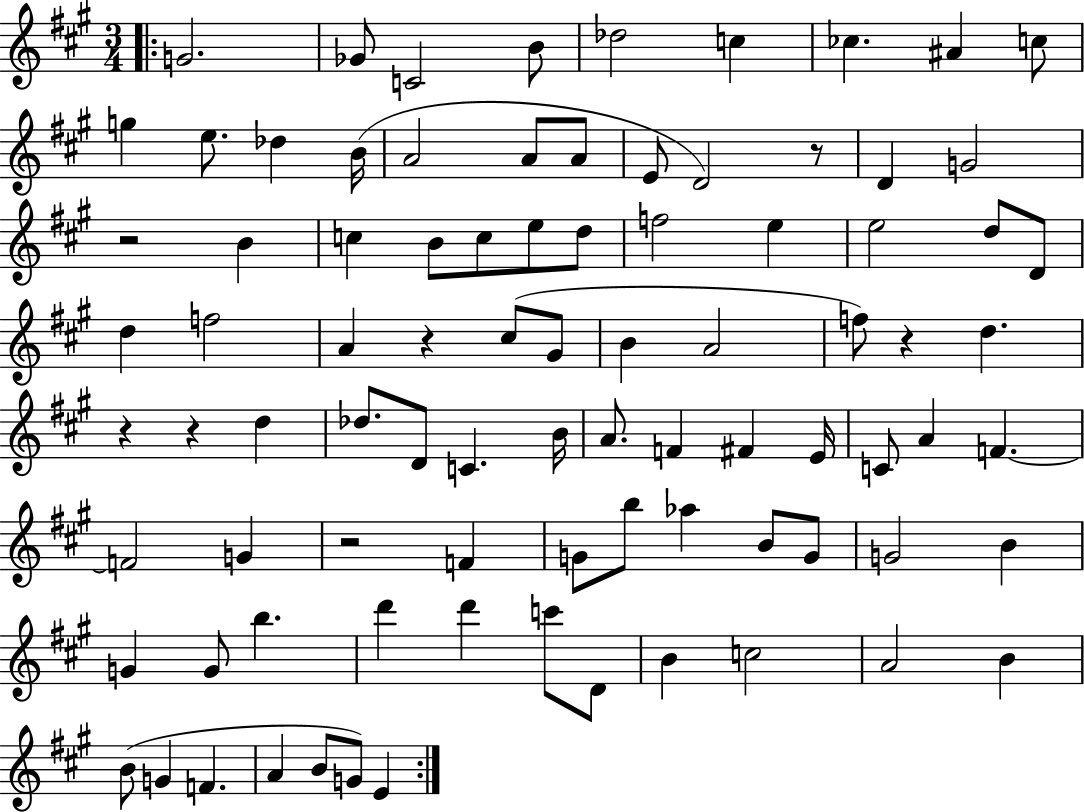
{
  \clef treble
  \numericTimeSignature
  \time 3/4
  \key a \major
  \repeat volta 2 { \bar ".|:" g'2. | ges'8 c'2 b'8 | des''2 c''4 | ces''4. ais'4 c''8 | \break g''4 e''8. des''4 b'16( | a'2 a'8 a'8 | e'8 d'2) r8 | d'4 g'2 | \break r2 b'4 | c''4 b'8 c''8 e''8 d''8 | f''2 e''4 | e''2 d''8 d'8 | \break d''4 f''2 | a'4 r4 cis''8( gis'8 | b'4 a'2 | f''8) r4 d''4. | \break r4 r4 d''4 | des''8. d'8 c'4. b'16 | a'8. f'4 fis'4 e'16 | c'8 a'4 f'4.~ | \break f'2 g'4 | r2 f'4 | g'8 b''8 aes''4 b'8 g'8 | g'2 b'4 | \break g'4 g'8 b''4. | d'''4 d'''4 c'''8 d'8 | b'4 c''2 | a'2 b'4 | \break b'8( g'4 f'4. | a'4 b'8 g'8) e'4 | }
}